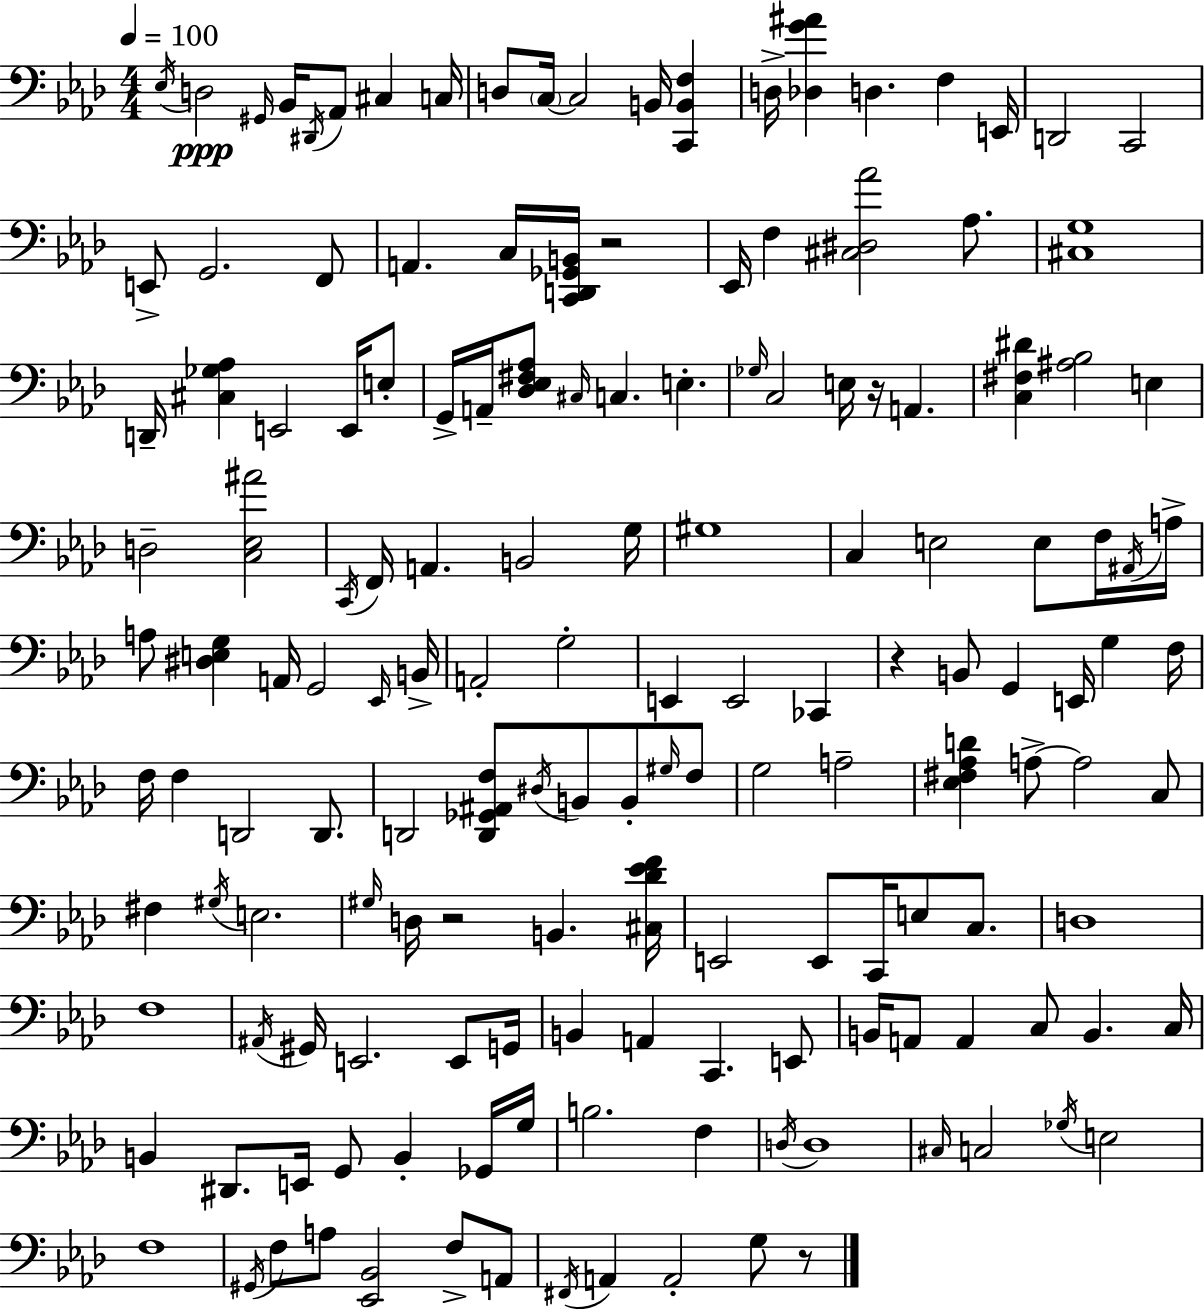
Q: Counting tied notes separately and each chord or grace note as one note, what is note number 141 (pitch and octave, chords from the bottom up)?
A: F3